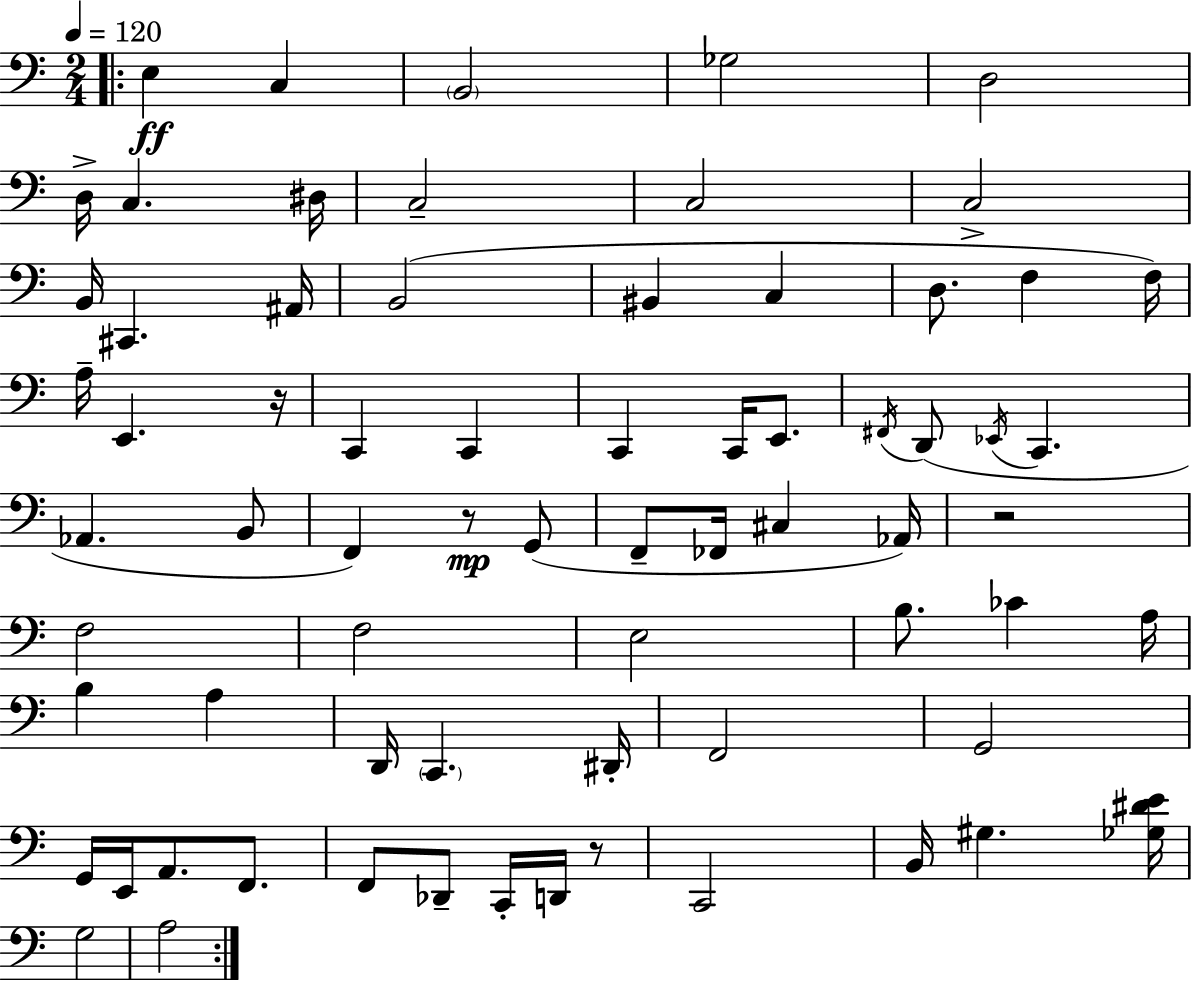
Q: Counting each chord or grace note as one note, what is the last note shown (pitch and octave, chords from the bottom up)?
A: A3